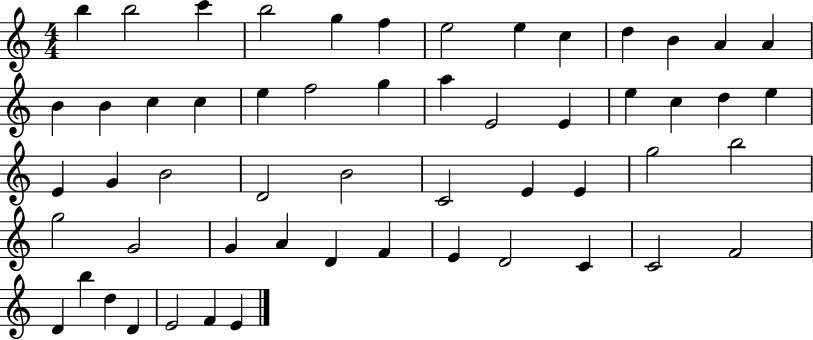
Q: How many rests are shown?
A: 0